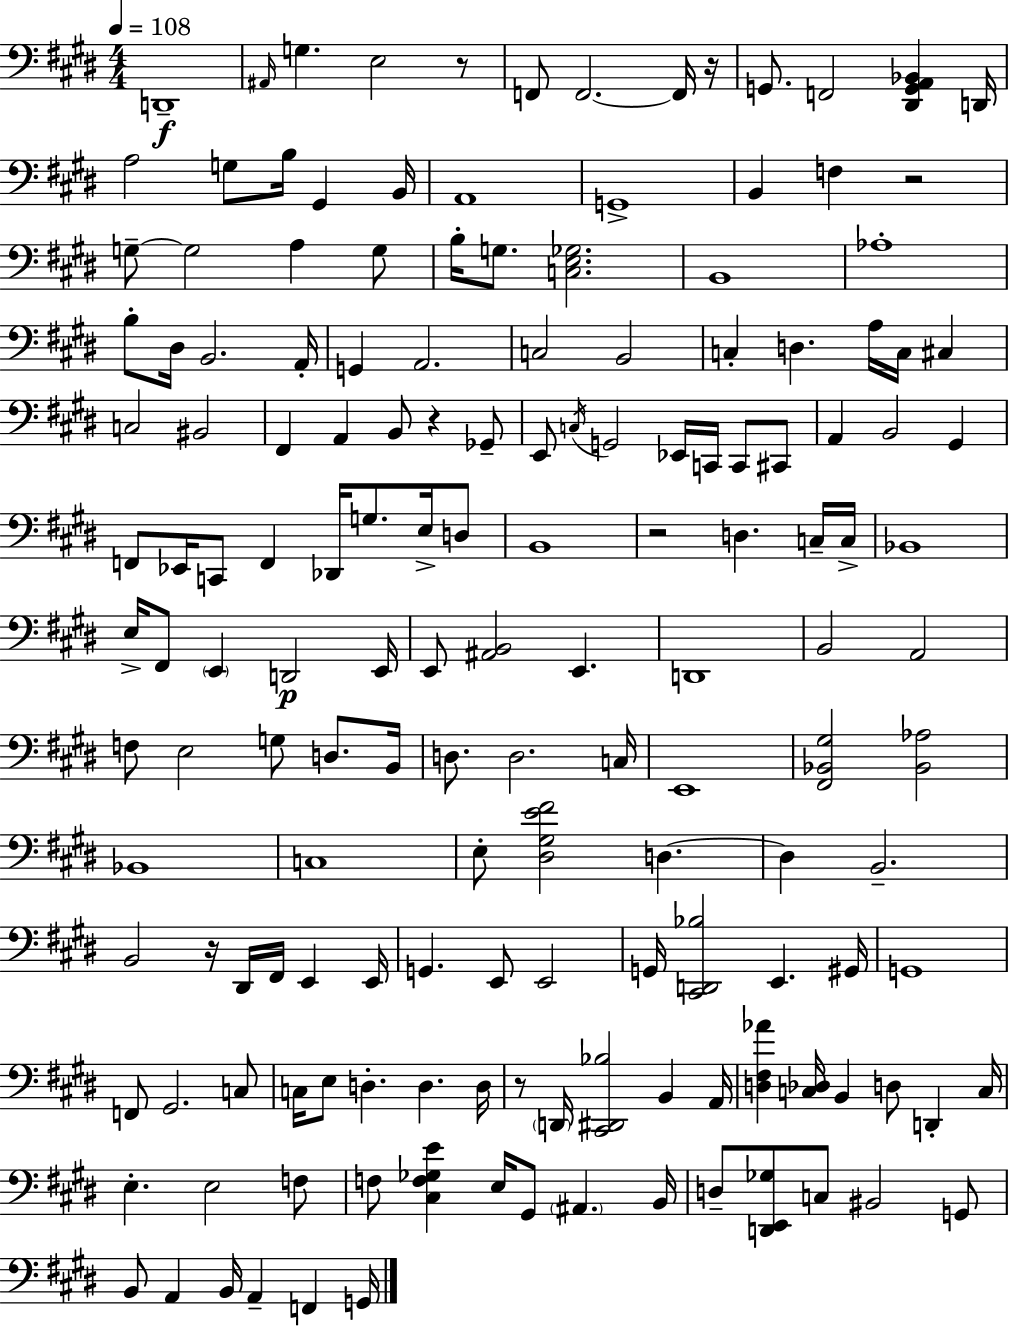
D2/w {A#2/s} G3/q. E3/h R/e F2/e F2/h. F2/s R/s G2/e. F2/h [D#2,G2,A2,Bb2]/q D2/s A3/h G3/e B3/s G#2/q B2/s A2/w G2/w B2/q F3/q R/h G3/e G3/h A3/q G3/e B3/s G3/e. [C3,E3,Gb3]/h. B2/w Ab3/w B3/e D#3/s B2/h. A2/s G2/q A2/h. C3/h B2/h C3/q D3/q. A3/s C3/s C#3/q C3/h B#2/h F#2/q A2/q B2/e R/q Gb2/e E2/e {C3/s} G2/h Eb2/s C2/s C2/e C#2/e A2/q B2/h G#2/q F2/e Eb2/s C2/e F2/q Db2/s G3/e. E3/s D3/e B2/w R/h D3/q. C3/s C3/s Bb2/w E3/s F#2/e E2/q D2/h E2/s E2/e [A#2,B2]/h E2/q. D2/w B2/h A2/h F3/e E3/h G3/e D3/e. B2/s D3/e. D3/h. C3/s E2/w [F#2,Bb2,G#3]/h [Bb2,Ab3]/h Bb2/w C3/w E3/e [D#3,G#3,E4,F#4]/h D3/q. D3/q B2/h. B2/h R/s D#2/s F#2/s E2/q E2/s G2/q. E2/e E2/h G2/s [C#2,D2,Bb3]/h E2/q. G#2/s G2/w F2/e G#2/h. C3/e C3/s E3/e D3/q. D3/q. D3/s R/e D2/s [C#2,D#2,Bb3]/h B2/q A2/s [D3,F#3,Ab4]/q [C3,Db3]/s B2/q D3/e D2/q C3/s E3/q. E3/h F3/e F3/e [C#3,F3,Gb3,E4]/q E3/s G#2/e A#2/q. B2/s D3/e [D2,E2,Gb3]/e C3/e B#2/h G2/e B2/e A2/q B2/s A2/q F2/q G2/s